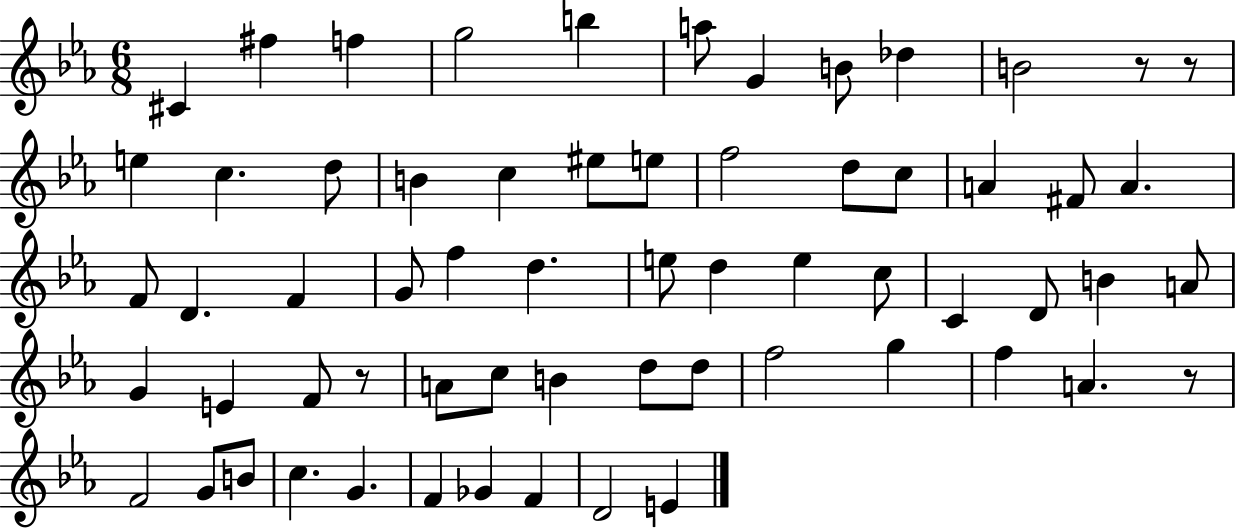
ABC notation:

X:1
T:
M:6/8
L:1/8
K:Eb
^C2 ^f2 =f2 | g4 =b2 | =a G2 =B _d2 | =B4 z z |
=e2 c3 d | =B2 c2 ^e =e | f4 d c | =A2 ^F =A3 |
F D3 F2 | G f2 d3 | =e d2 =e2 c | C2 D =B2 =A |
G2 =E2 F z | =A c =B2 d d | f4 g2 | f2 =A3 z |
F4 G =B | c3 G3 | F2 _G2 F2 | D4 =E2 |]